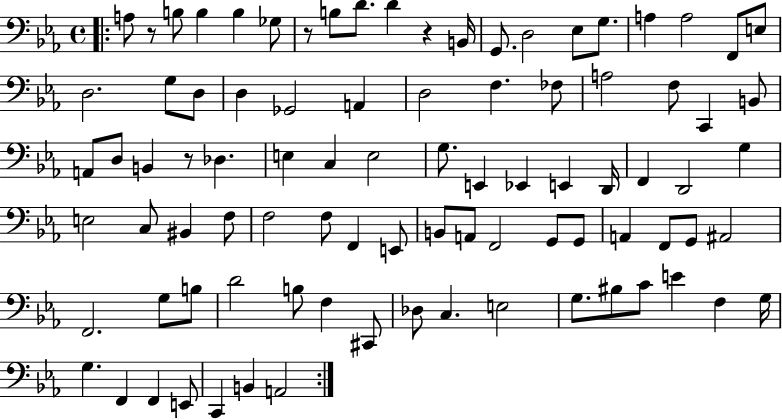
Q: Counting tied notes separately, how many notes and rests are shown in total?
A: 89